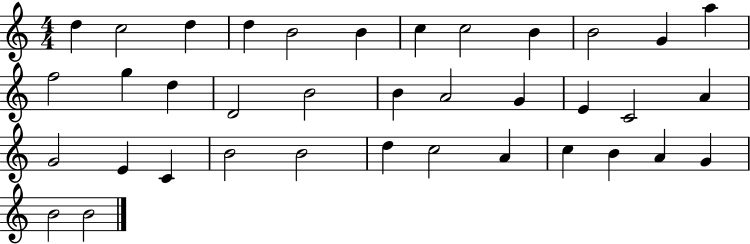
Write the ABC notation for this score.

X:1
T:
M:4/4
L:1/8
K:C
d2 c4 d2 | d2 B4 B2 | c2 c4 B2 | B4 G2 a2 |
f4 g2 d2 | D4 B4 | B2 A4 G2 | E2 C4 A2 |
G4 E2 C2 | B4 B4 | d2 c4 A2 | c2 B2 A2 G2 |
B4 B4 |]